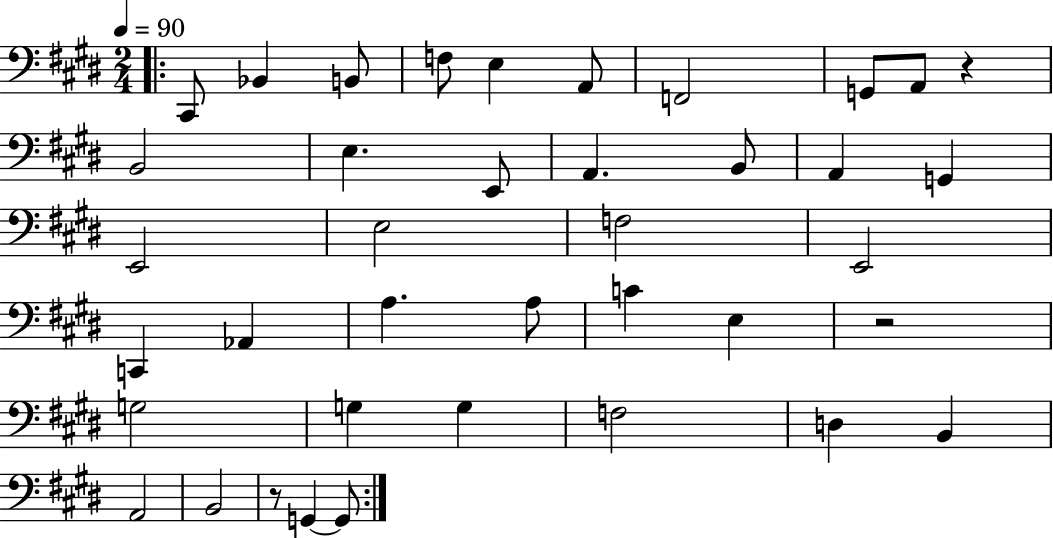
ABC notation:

X:1
T:
M:2/4
L:1/8
Q:1/4=90
K:E clef=bass
|: C,, _B,,2 =B,, | =F, E,2 A,, | =F,,4 | =G,, A,, z2 |
B,,4 | E,3 E,, | A,,3 B,, | A,,2 =G,,2 |
E,,4 | E,4 | =F,4 | E,,4 |
=C,,2 _A,,2 | A,3 A, | =C2 E,2 | z4 |
=G,4 | =G,2 =G,2 | =F,4 | =D,2 B,,2 |
A,,4 | B,,4 | z =G,,2- =G,, :|